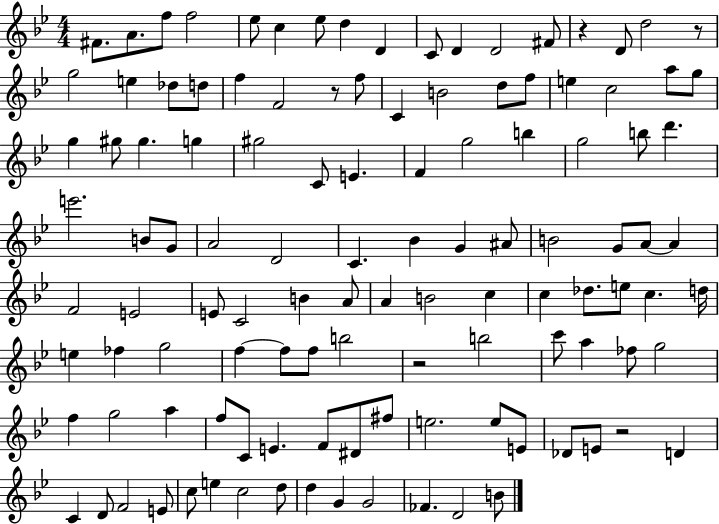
X:1
T:
M:4/4
L:1/8
K:Bb
^F3/2 A3/2 =f =f4 | e c2 e d2 D2 | C D2 D4 ^F | z2 D d4 z |
g4 =e2 _d =d | f2 F4 z f | C2 =B4 d f | =e2 c4 a g |
g2 ^g ^g3 =g2 | ^g4 C =E3 | F2 g4 =b2 | g4 =b d'3 |
=e'6 =B G | A4 D4 | C3 B2 G2 ^A | =B4 G A- A2 |
F4 =E4 | =E C4 =B2 A | A2 =B4 c2 | c2 _d3/2 =e c3 =d/2 |
=e2 _f2 g4 | f2- f f =b4 | z4 =b4 | c' a2 _f g4 |
f2 g4 a2 | f C =E3 F ^D ^f | =e6 =e =E | _D =E z4 =D2 |
C2 D F4 =E | c =e2 c4 d | d2 G2 G4 | _F3 D4 =B |]